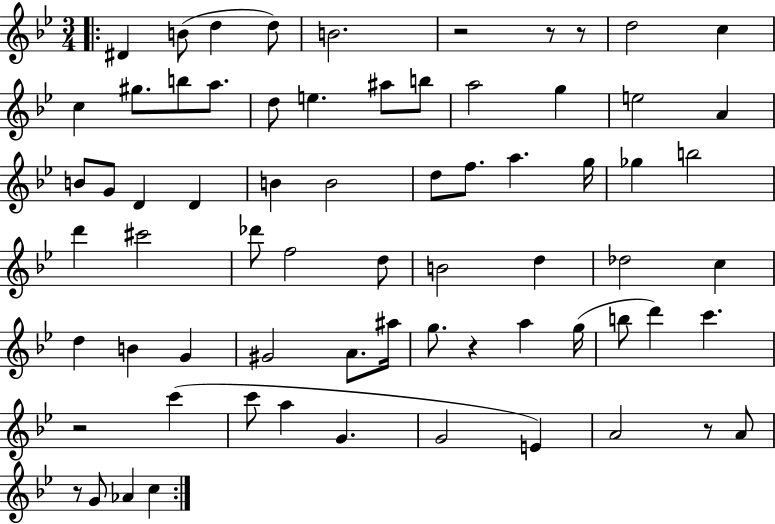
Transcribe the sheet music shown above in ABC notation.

X:1
T:
M:3/4
L:1/8
K:Bb
|: ^D2 (=B =d2 =d) | =B6 | z4 z z | d4 c2 |
c2 ^g3/2 =b a3/2 | d =e3 ^a =b | a4 g2 | =e4 A2 |
=B G D2 D2 | =B2 =B4 | d f3/2 a3 g/2 | _g2 =b4 |
d'2 ^c'4 | _d' f4 =d | =B4 d2 | _d4 c2 |
d2 =B2 G2 | ^G4 A3/2 ^a/2 | g3/2 z2 a2 (g/2 | =b d'2) c'3 |
z4 (c'2 | c' a2 G3 | G4 =E2) | A4 z A |
z G _A2 c2 :|